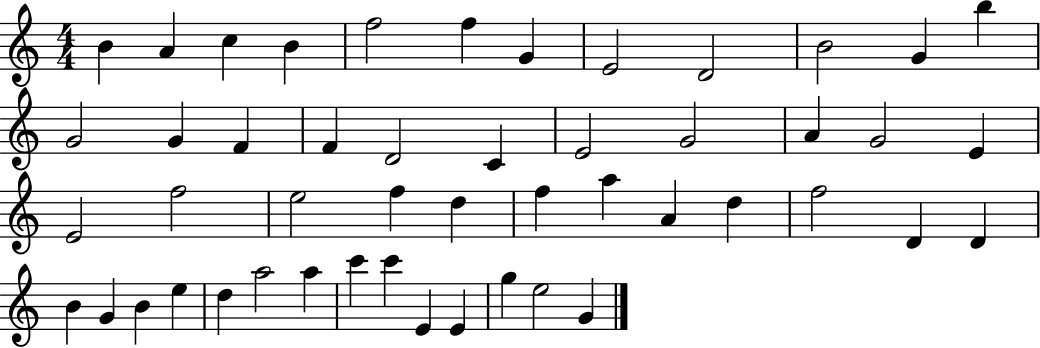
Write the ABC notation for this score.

X:1
T:
M:4/4
L:1/8
K:C
B2 A2 c2 B2 | f4 f2 G2 | E4 D4 | B4 G2 b2 |
G4 G2 F2 | F2 D4 C2 | E4 G4 | A2 G4 E2 |
E4 f4 | e4 f2 d2 | f2 a2 A2 d2 | f4 D2 D2 |
B2 G2 B2 e2 | d2 a4 a2 | c'2 c'2 E2 E2 | g2 e4 G2 |]